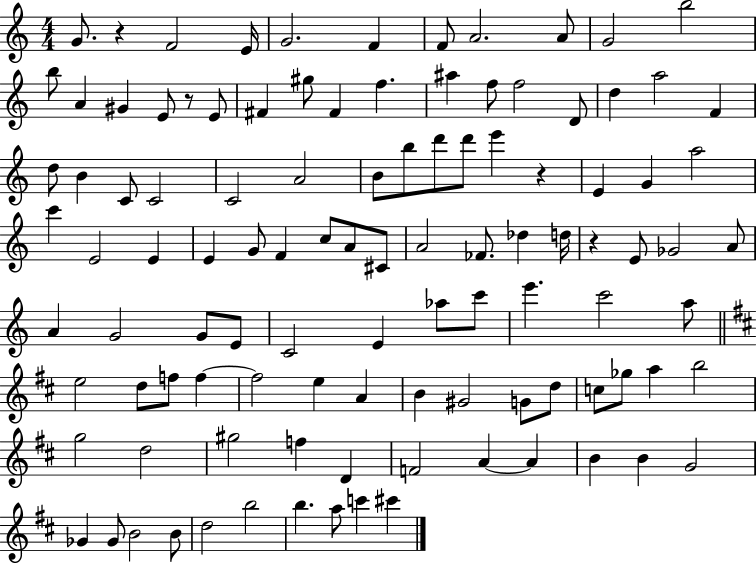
G4/e. R/q F4/h E4/s G4/h. F4/q F4/e A4/h. A4/e G4/h B5/h B5/e A4/q G#4/q E4/e R/e E4/e F#4/q G#5/e F#4/q F5/q. A#5/q F5/e F5/h D4/e D5/q A5/h F4/q D5/e B4/q C4/e C4/h C4/h A4/h B4/e B5/e D6/e D6/e E6/q R/q E4/q G4/q A5/h C6/q E4/h E4/q E4/q G4/e F4/q C5/e A4/e C#4/e A4/h Fb4/e. Db5/q D5/s R/q E4/e Gb4/h A4/e A4/q G4/h G4/e E4/e C4/h E4/q Ab5/e C6/e E6/q. C6/h A5/e E5/h D5/e F5/e F5/q F5/h E5/q A4/q B4/q G#4/h G4/e D5/e C5/e Gb5/e A5/q B5/h G5/h D5/h G#5/h F5/q D4/q F4/h A4/q A4/q B4/q B4/q G4/h Gb4/q Gb4/e B4/h B4/e D5/h B5/h B5/q. A5/e C6/q C#6/q